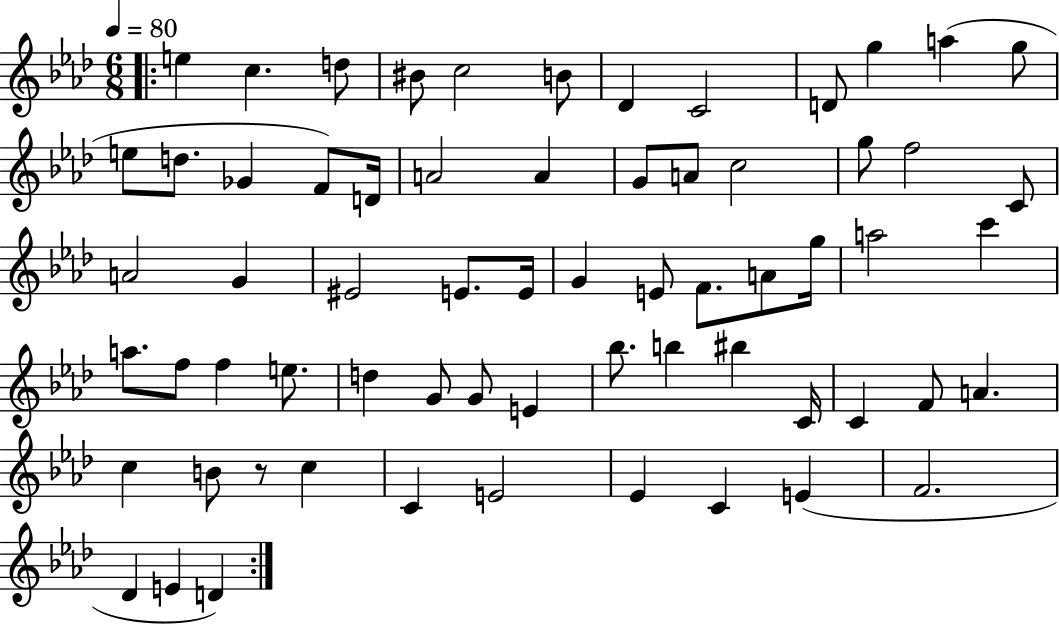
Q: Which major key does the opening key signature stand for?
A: Ab major